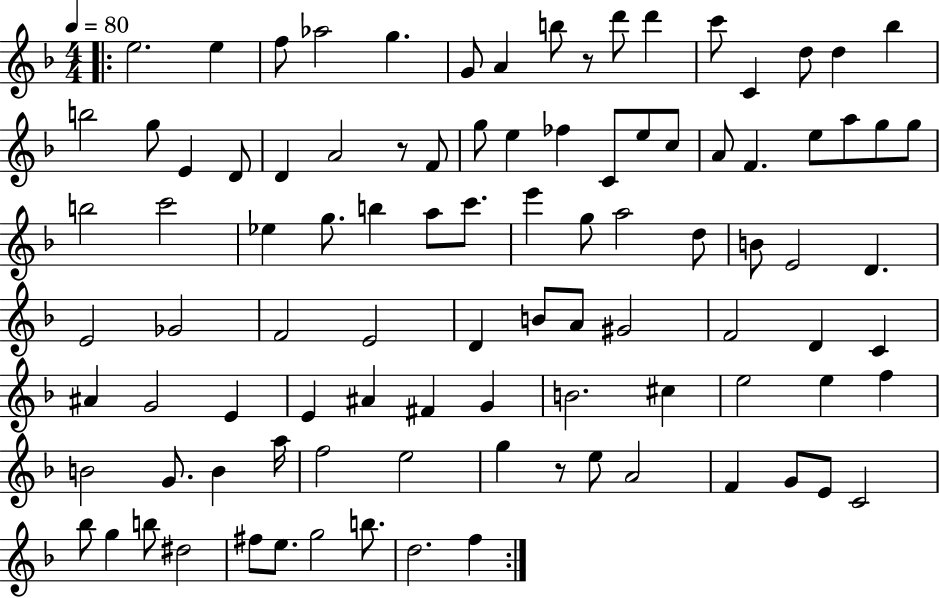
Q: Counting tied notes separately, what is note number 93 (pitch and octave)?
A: D5